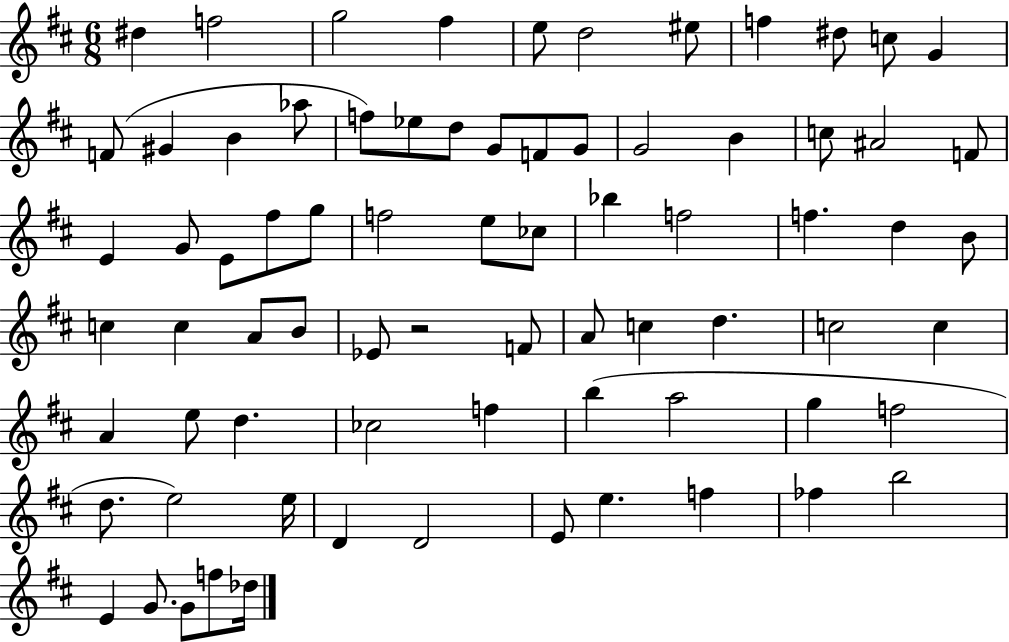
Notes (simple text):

D#5/q F5/h G5/h F#5/q E5/e D5/h E#5/e F5/q D#5/e C5/e G4/q F4/e G#4/q B4/q Ab5/e F5/e Eb5/e D5/e G4/e F4/e G4/e G4/h B4/q C5/e A#4/h F4/e E4/q G4/e E4/e F#5/e G5/e F5/h E5/e Cb5/e Bb5/q F5/h F5/q. D5/q B4/e C5/q C5/q A4/e B4/e Eb4/e R/h F4/e A4/e C5/q D5/q. C5/h C5/q A4/q E5/e D5/q. Cb5/h F5/q B5/q A5/h G5/q F5/h D5/e. E5/h E5/s D4/q D4/h E4/e E5/q. F5/q Fb5/q B5/h E4/q G4/e. G4/e F5/e Db5/s